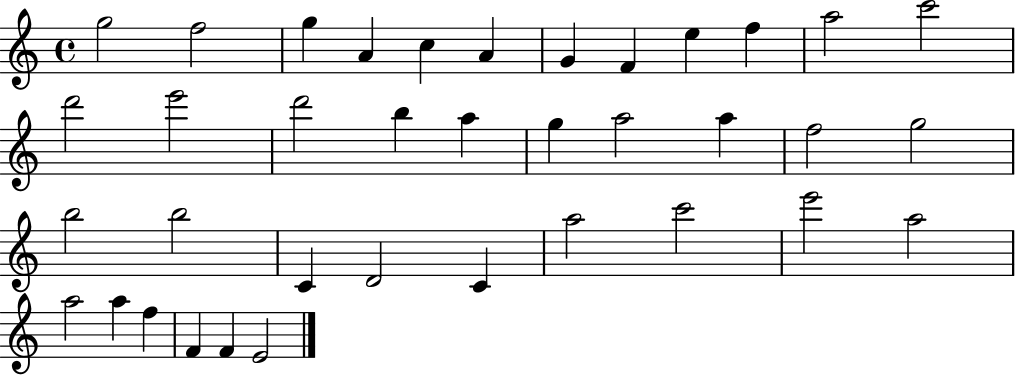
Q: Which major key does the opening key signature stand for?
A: C major